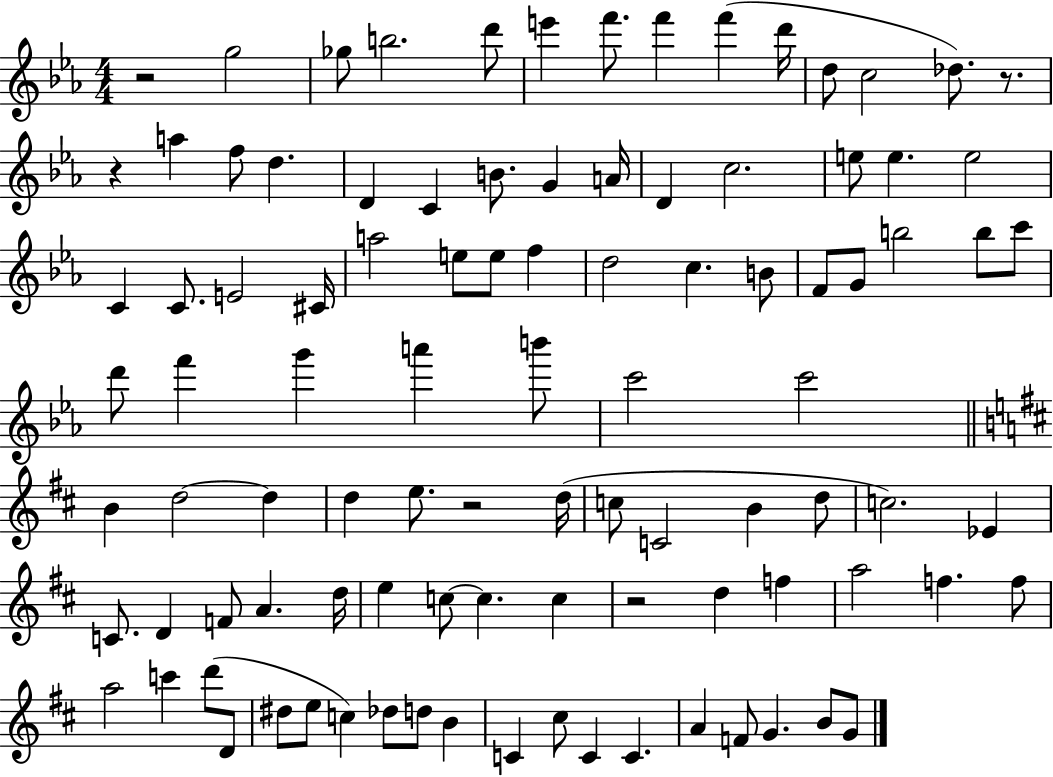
X:1
T:
M:4/4
L:1/8
K:Eb
z4 g4 | _g =b6 d' | =e'2 f'3/2 f'2 (f'2 d'/2 | d c4 _d3/2) z3/2 |
z2 =a2 f d3 | D2 C2 =B3/2 G2 =A/2 | D2 c6 | =e =e3 =e4 |
C2 C3/2 =E4 ^C/2 | =a4 =e =e f2 | d4 c3 =B | F G =b4 =b c' |
d' f'2 g'2 =a'2 =b' | c'4 c'4 ||
K:D
B2 d4- d2 | d2 e3/2 z4 (d/2 | =c =C4 B2 d | =c6) _E2 |
=C3/2 D2 =F A3 d/2 | e2 =c- =c3 =c2 | z4 d2 =f2 | a4 =f3 =f |
a4 =c'2 (d' D | ^d e =c2) _d =d B2 | =C2 ^c =C2 =C3 | A2 =F G3 B G |]